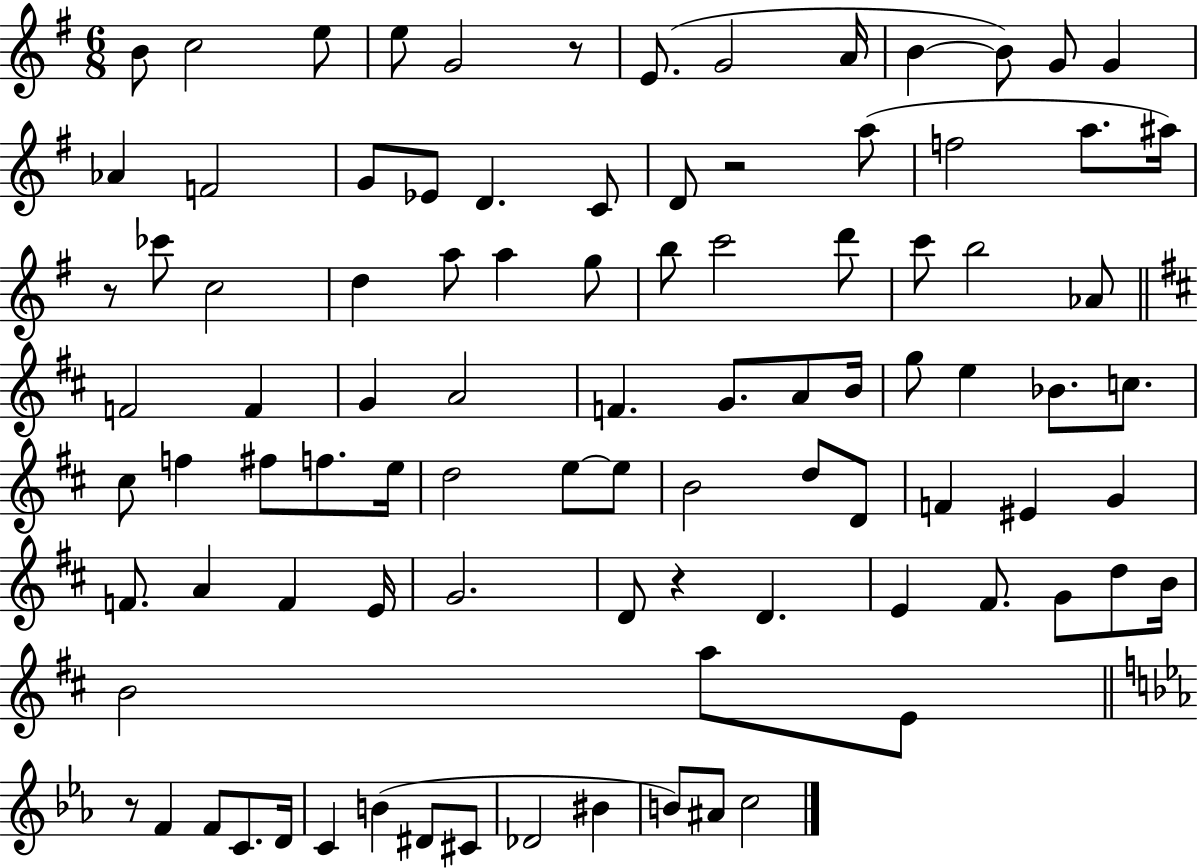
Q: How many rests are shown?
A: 5